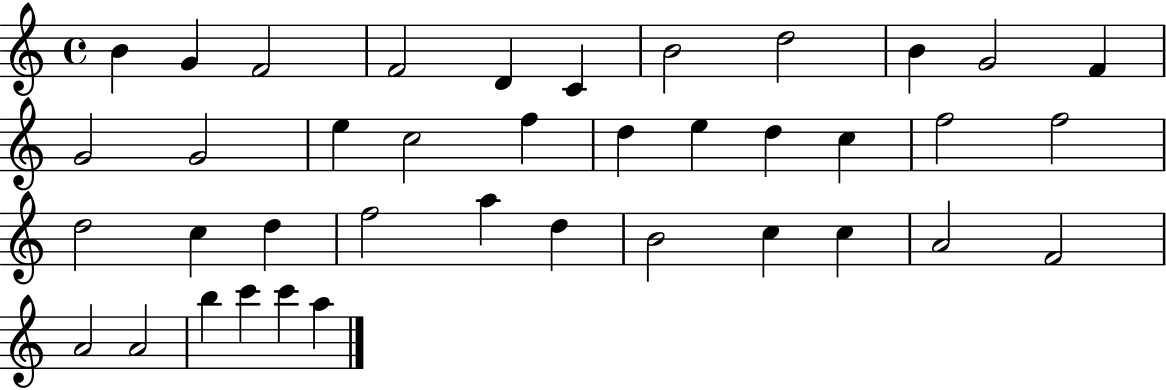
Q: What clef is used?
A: treble